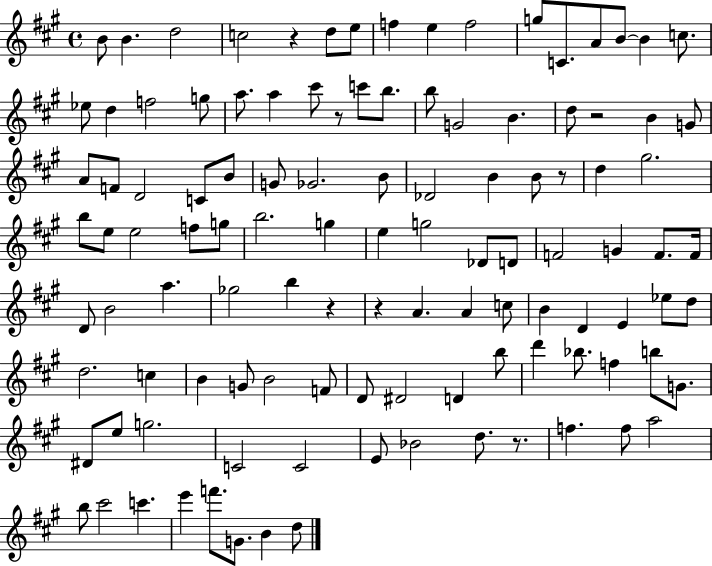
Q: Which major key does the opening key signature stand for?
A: A major